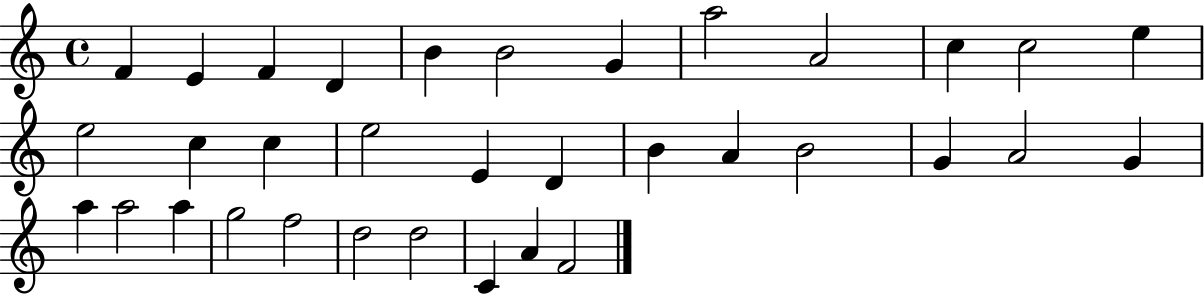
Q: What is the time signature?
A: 4/4